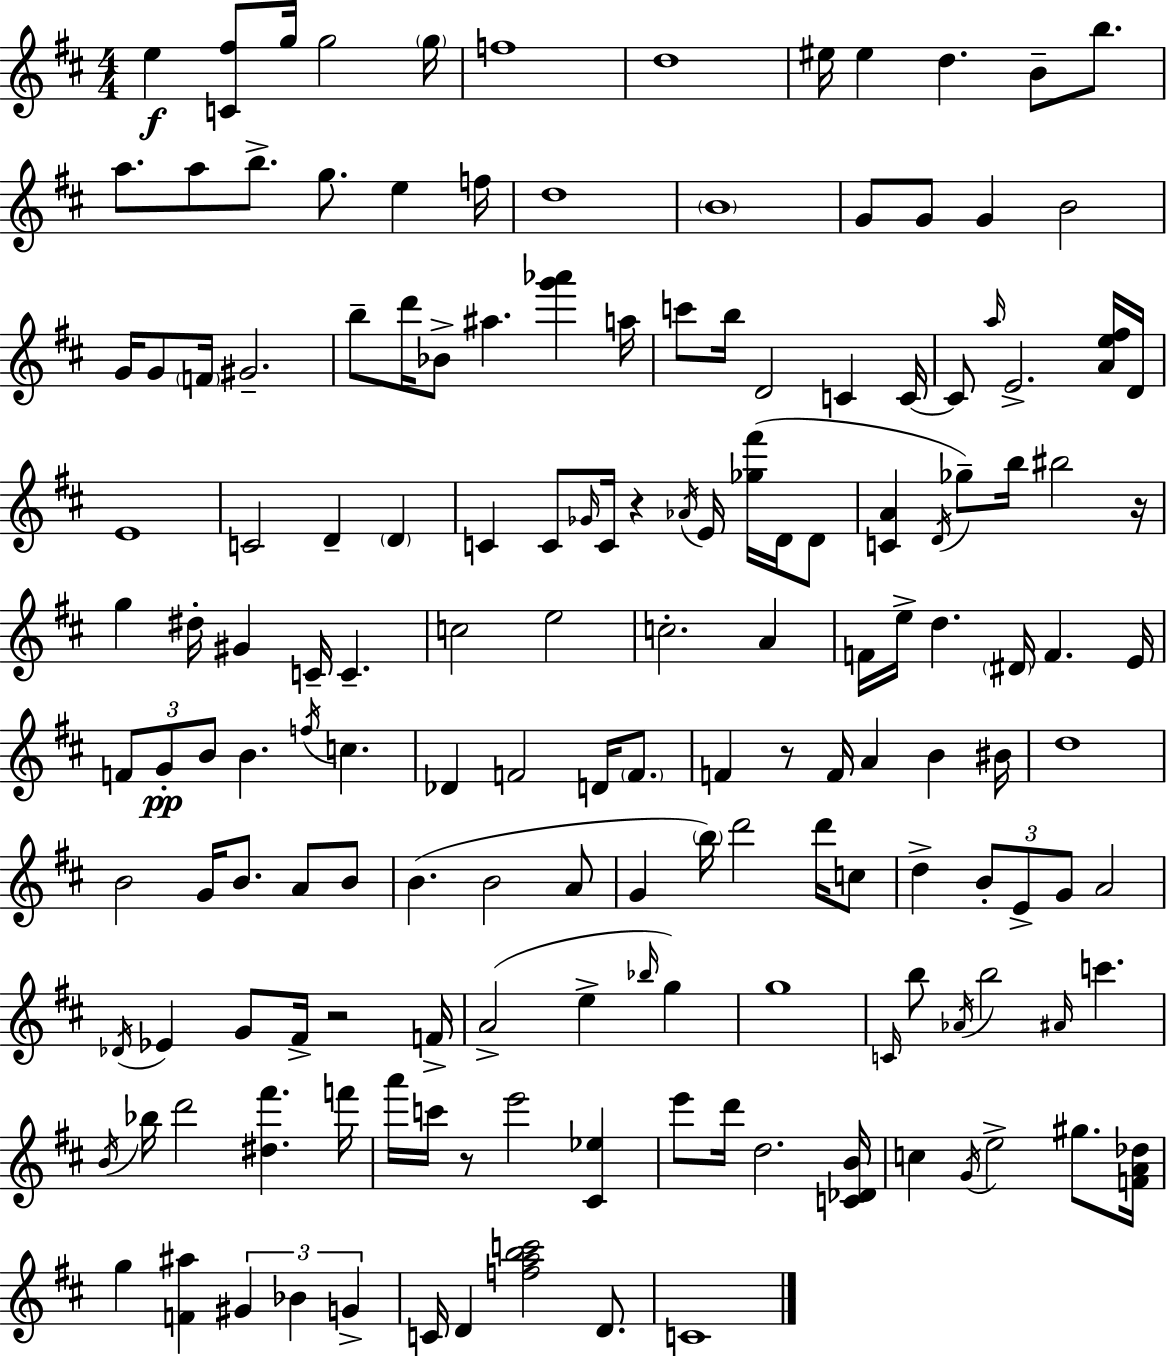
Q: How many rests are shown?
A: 5